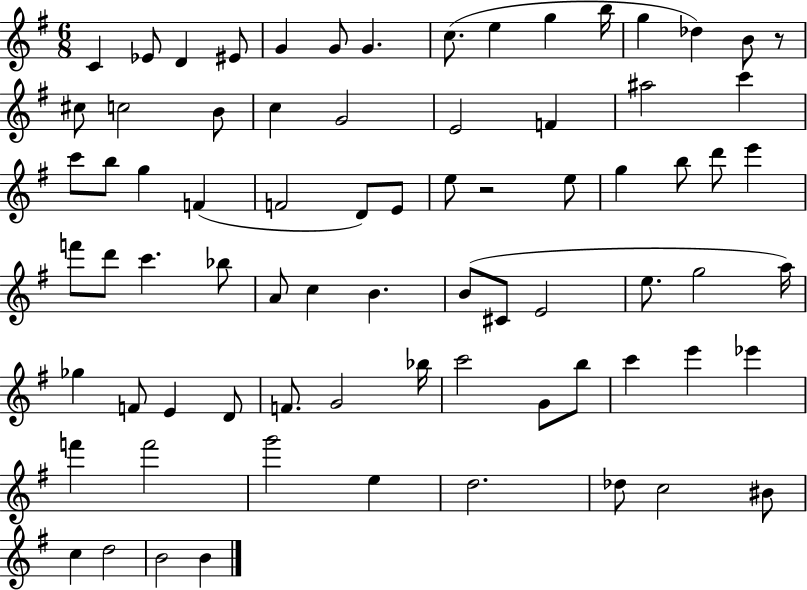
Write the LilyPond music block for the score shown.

{
  \clef treble
  \numericTimeSignature
  \time 6/8
  \key g \major
  c'4 ees'8 d'4 eis'8 | g'4 g'8 g'4. | c''8.( e''4 g''4 b''16 | g''4 des''4) b'8 r8 | \break cis''8 c''2 b'8 | c''4 g'2 | e'2 f'4 | ais''2 c'''4 | \break c'''8 b''8 g''4 f'4( | f'2 d'8) e'8 | e''8 r2 e''8 | g''4 b''8 d'''8 e'''4 | \break f'''8 d'''8 c'''4. bes''8 | a'8 c''4 b'4. | b'8( cis'8 e'2 | e''8. g''2 a''16) | \break ges''4 f'8 e'4 d'8 | f'8. g'2 bes''16 | c'''2 g'8 b''8 | c'''4 e'''4 ees'''4 | \break f'''4 f'''2 | g'''2 e''4 | d''2. | des''8 c''2 bis'8 | \break c''4 d''2 | b'2 b'4 | \bar "|."
}